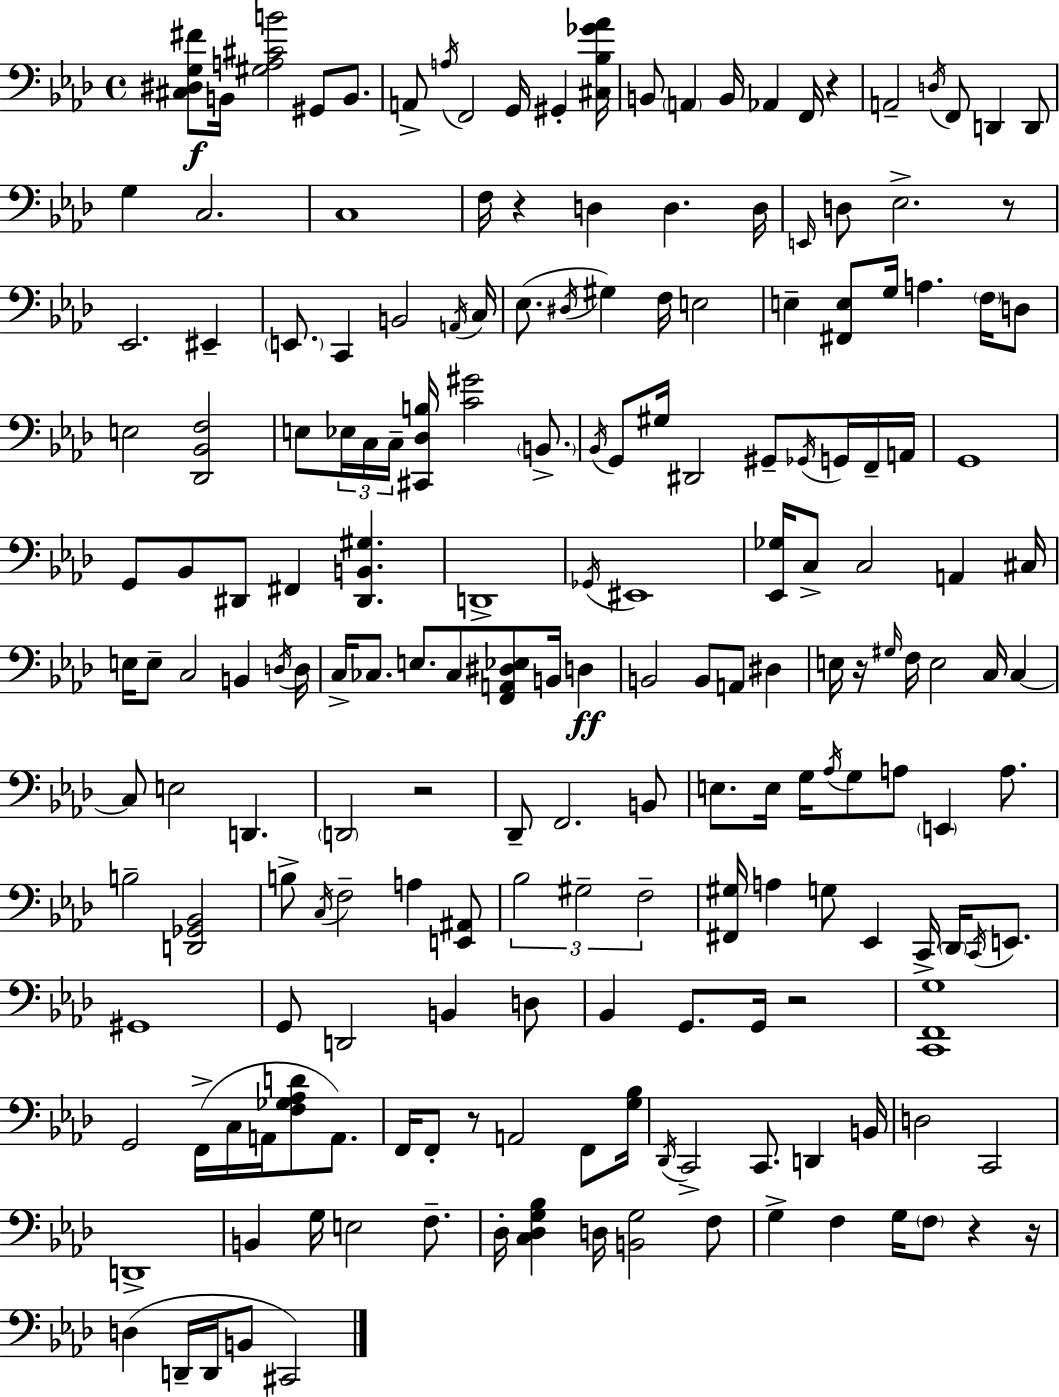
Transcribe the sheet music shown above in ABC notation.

X:1
T:
M:C
L:1/8
K:Fm clef=bass
!f![^C,^D,G,^F] =B,,/2 [^G,=A,^C=B]4 ^G,, =B,,3/2 | !accent!=A,, {/=A,/2} F,,4 G,,/2 .^G,,2 [^C,B,_G_A]/2 | =B,, =A,,2 =B,,/2 _A,,2 F,,/2 z2 | !tenuto!=A,,4 {/=D,/2} F,, =D,,2 =D,, |
G,2 C,6 | C,8 | F,/2 z2 =D,2 =D,3 =D,/2 | {=E,,/2} =D, !accent!_E,6 z |
E,,6 !tenuto!^E,,2 | =E,,3/2 C,,2 =B,,4 {/=A,,/2} C,/2 | (E,3/2 {/^D,/2} ^G,2) F,/2 =E,4 | !tenuto!=E,2 [^F,,=E,] G,/2 =A,3 =F,/2 =D, |
=E,4 [D,,B,,F,]4 | =E, (3_E,/2 C,/2 !tenuto!C,/2 [^C,,D,=B,]/2 [=C^G]4 !accent!=B,,3/2 | {/B,,/2} G,, ^G,/2 ^D,,4 !tenuto!^G,, {/_G,,/2} =G,,/2 !tenuto!F,,/2 =A,,/2 | G,,8 |
G,, B,, ^D,, ^F,,2 [^D,,=B,,^G,]3 | !accent!=D,,8 | {/_G,,/2} ^E,,8 | [E,,_G,]/2 !accent!C, C,4 =A,,2 ^C,/2 |
=E,/2 !tenuto!=E, C,4 =B,,2 {/=D,/2} =D,/2 | !accent!C,/2 _C,3/2 =E,3/2 _C, [F,,=A,,^D,_E,] =B,,/2 !ff!=D,2 | =B,,4 =B,, =A,, ^D,2 | =E,/2 z/2 {^G,/2} F,/2 =E,4 C,/2 C,2- |
C, =E,4 =D,,3 | =D,,4 z4 | !tenuto!D,, F,,6 =B,, | =E,3/2 =E,/2 G,/2 {/A,/2} G, =A, =E,,2 =A,3/2 |
!tenuto!=B,4 [=D,,_G,,_B,,]4 | !accent!=B, {/C,/2} !tenuto!F,4 =A,2 [=E,,^A,,] | (3B,4 !tenuto!^G,4 !tenuto!F,4 | [^F,,^G,]/2 =A,2 =G, E,,2 !accent!C,,/2 D,,/2 {/C,,/2} =E,,3/2 |
^G,,8 | G,, =D,,4 =B,,2 =D, | B,,2 G,,3/2 G,,/2 z4 | [C,,F,,G,]8 |
G,,4 (!accent!F,,/2 C,/2 =A,,/2 [F,_G,_A,=D] =A,,3/2) | F,,/2 .F,, z =A,,4 F,, [G,B,]/2 | {/D,,/2} !accent!C,,4 C,,3/2 =D,,2 =B,,/2 | =D,4 C,,4 |
!accent!=D,,8 | =B,,2 G,/2 =E,4 !tenuto!F,3/2 | .D,/2 [C,D,G,B,]2 =D,/2 [=B,,G,]4 F, | !accent!G,2 F,2 G,/2 F, z2 z/2 |
(=D,2 !tenuto!=D,,/2 =D,,/2 =B,, ^C,,4) |]